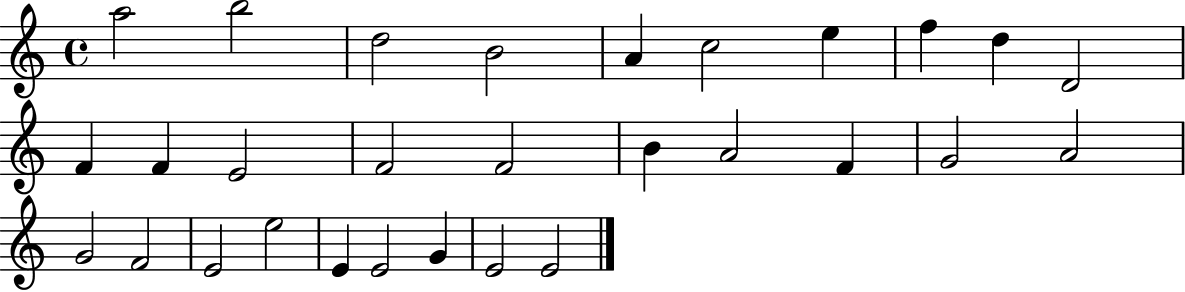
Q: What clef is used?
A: treble